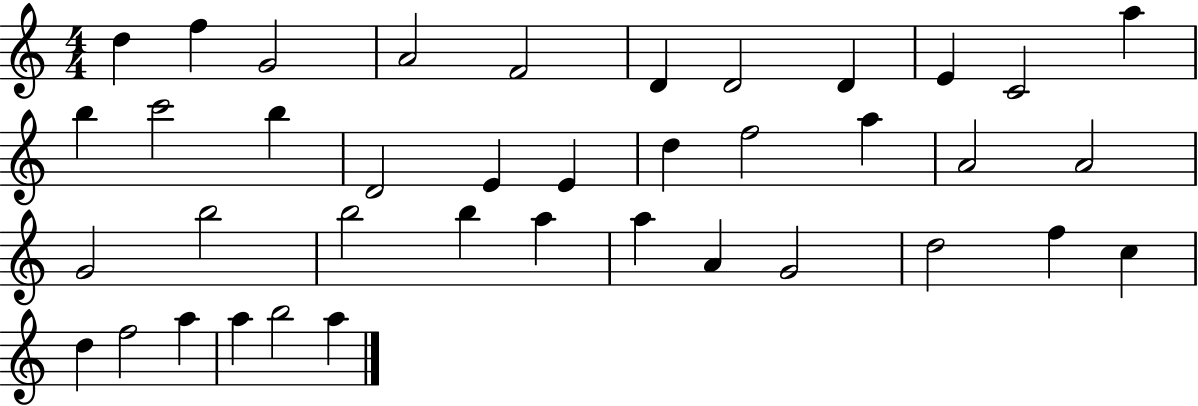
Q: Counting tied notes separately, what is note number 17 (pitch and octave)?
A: E4